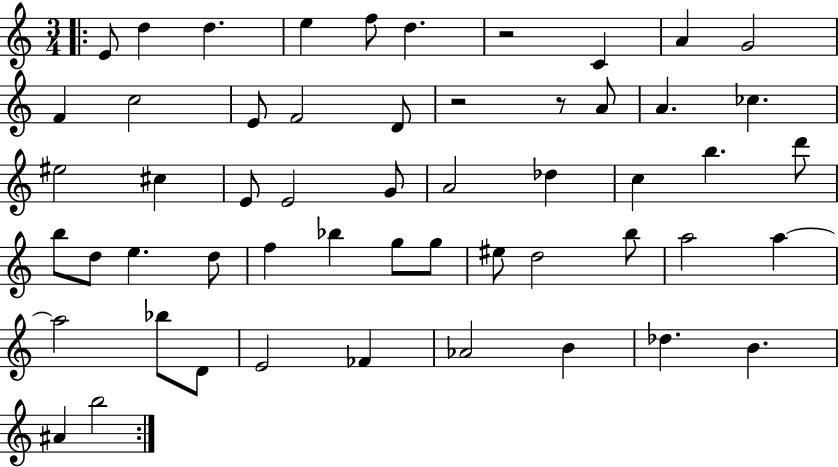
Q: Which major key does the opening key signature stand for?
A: C major